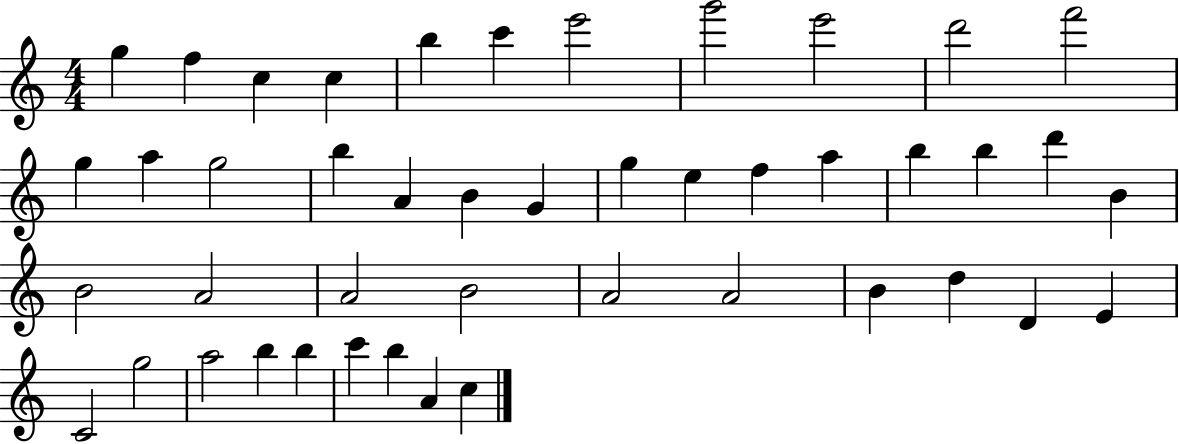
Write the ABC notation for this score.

X:1
T:
M:4/4
L:1/8
K:C
g2 f2 c2 c2 | b2 c'2 e'4 | g'4 e'4 | d'4 f'4 |
g2 a2 g4 | b2 A2 B2 G2 | g2 e2 f2 a2 | b2 b2 d'2 B2 |
B4 A4 | A4 B4 | A4 A4 | B2 d2 D2 E2 |
C4 g4 | a4 b2 b2 | c'2 b2 A2 c2 |]